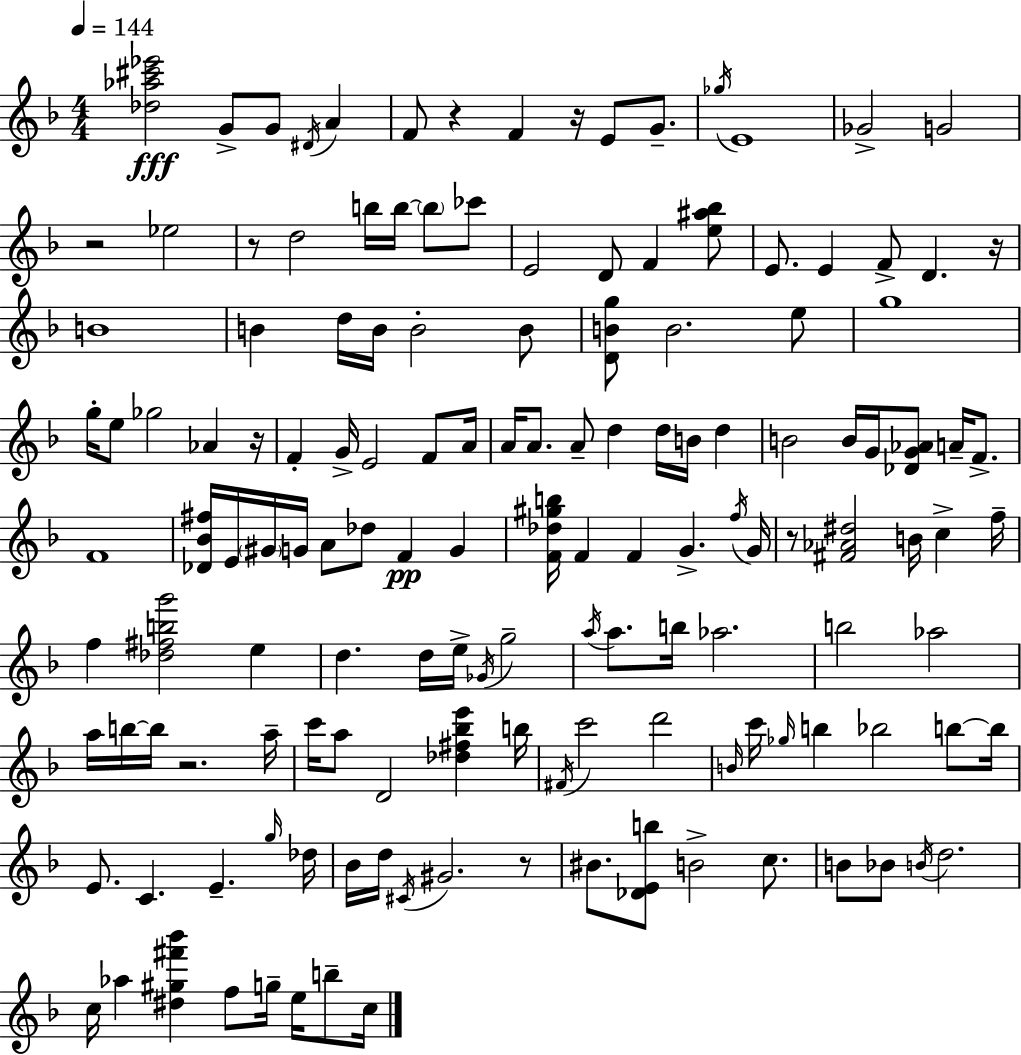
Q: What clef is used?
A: treble